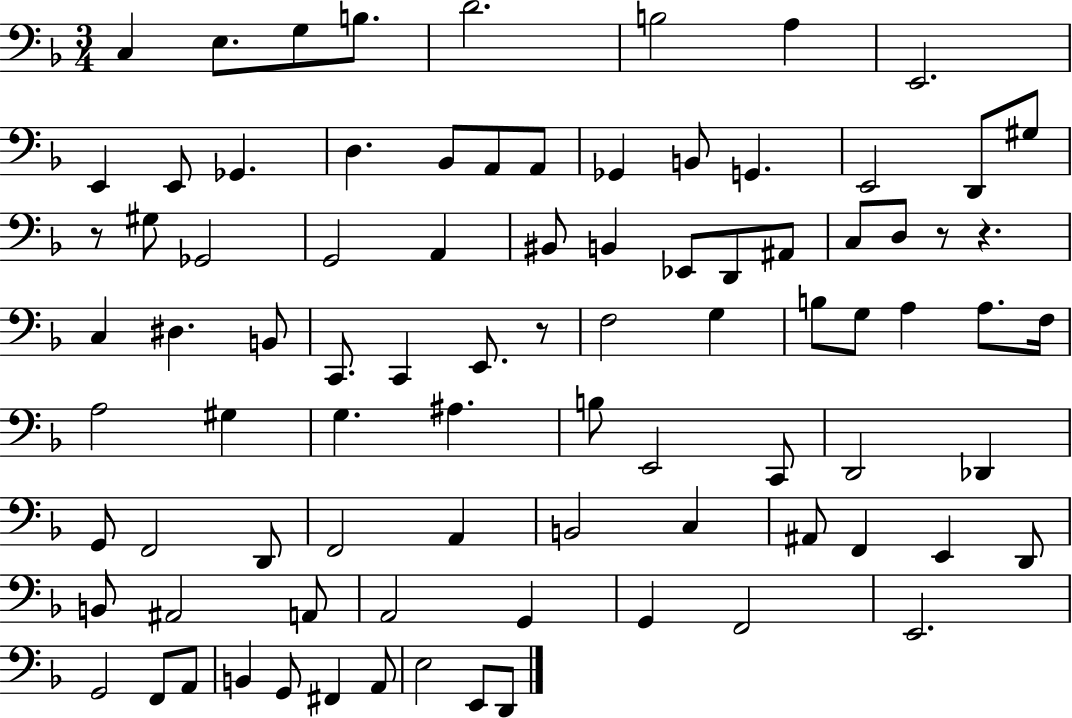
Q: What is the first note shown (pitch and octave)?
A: C3